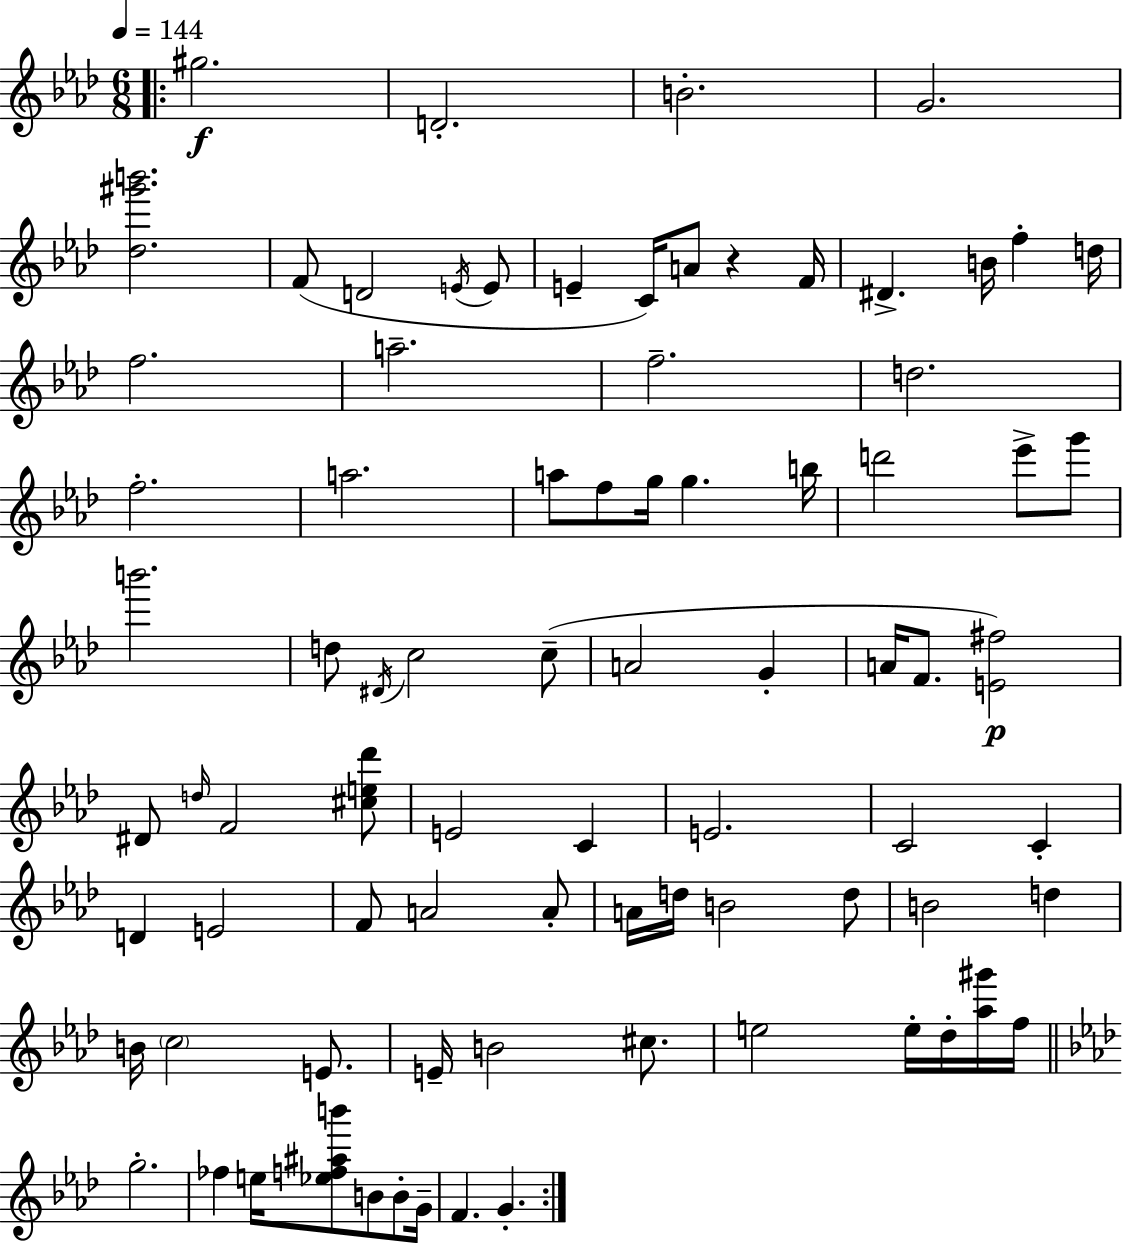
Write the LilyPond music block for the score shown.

{
  \clef treble
  \numericTimeSignature
  \time 6/8
  \key f \minor
  \tempo 4 = 144
  \repeat volta 2 { \bar ".|:" gis''2.\f | d'2.-. | b'2.-. | g'2. | \break <des'' gis''' b'''>2. | f'8( d'2 \acciaccatura { e'16 } e'8 | e'4-- c'16) a'8 r4 f'16 | dis'4.-> b'16 f''4-. d''16 | \break f''2. | a''2.-- | f''2.-- | d''2. | \break f''2.-. | a''2. | a''8 f''8 g''16 g''4. b''16 | d'''2 ees'''8-> g'''8 | \break b'''2. | d''8 \acciaccatura { dis'16 } c''2 c''8--( | a'2 g'4-. | a'16 f'8. <e' fis''>2\p) | \break dis'8 \grace { d''16 } f'2 <cis'' e'' des'''>8 | e'2 c'4 | e'2. | c'2 c'4-. | \break d'4 e'2 | f'8 a'2 a'8-. | a'16 d''16 b'2 d''8 | b'2 d''4 | \break b'16 \parenthesize c''2 e'8. | e'16-- b'2 cis''8. | e''2 e''16-. des''16-. <aes'' gis'''>16 f''16 | \bar "||" \break \key aes \major g''2.-. | fes''4 e''16 <ees'' f'' ais'' b'''>8 b'8 b'8-. g'16-- | f'4. g'4.-. | }
}